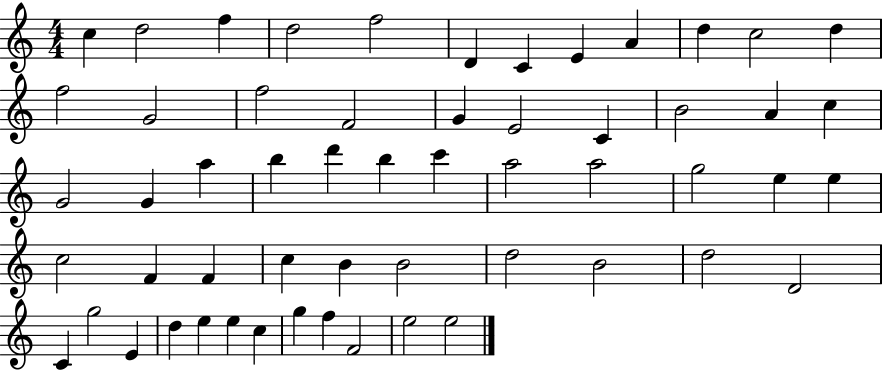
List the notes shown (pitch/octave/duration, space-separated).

C5/q D5/h F5/q D5/h F5/h D4/q C4/q E4/q A4/q D5/q C5/h D5/q F5/h G4/h F5/h F4/h G4/q E4/h C4/q B4/h A4/q C5/q G4/h G4/q A5/q B5/q D6/q B5/q C6/q A5/h A5/h G5/h E5/q E5/q C5/h F4/q F4/q C5/q B4/q B4/h D5/h B4/h D5/h D4/h C4/q G5/h E4/q D5/q E5/q E5/q C5/q G5/q F5/q F4/h E5/h E5/h